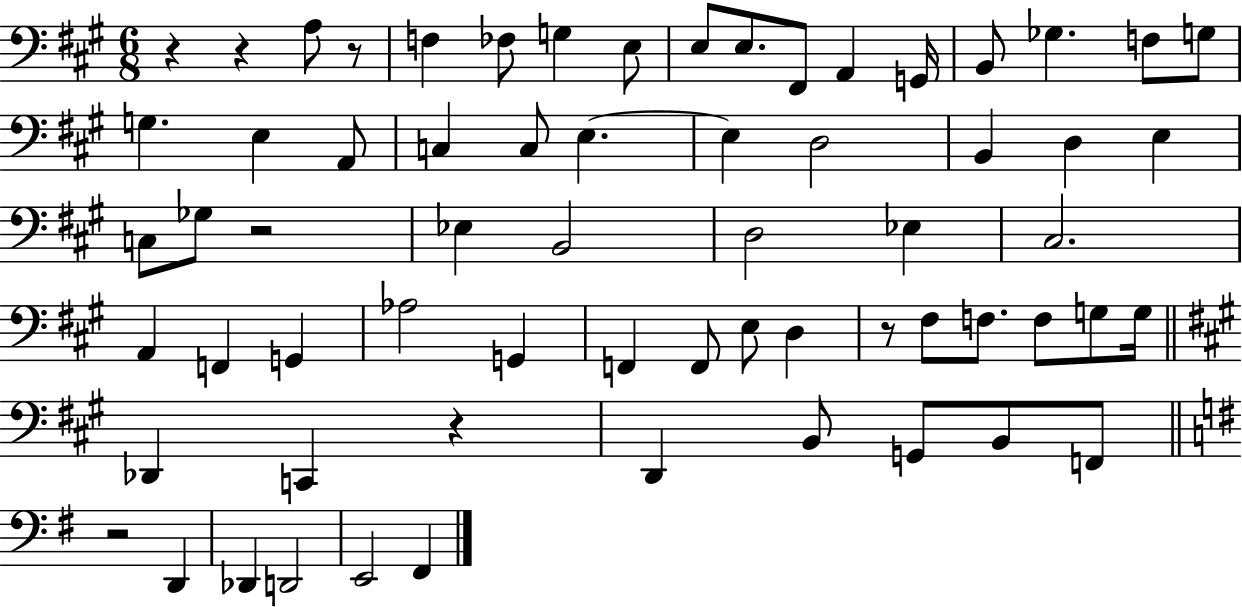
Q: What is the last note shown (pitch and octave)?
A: F#2